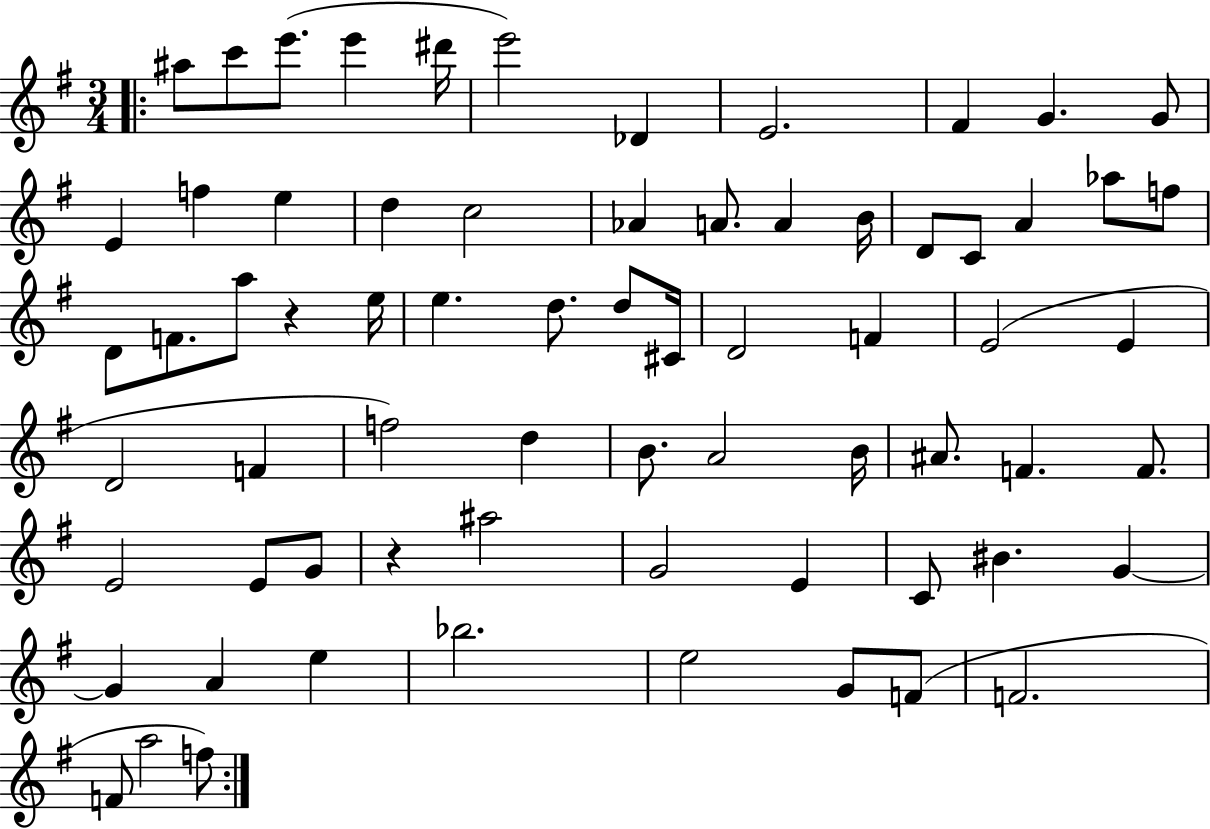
X:1
T:
M:3/4
L:1/8
K:G
|: ^a c' (e'3/2 e'2 ^d'/2 | e'4) _D2 | E6 | F2 G3 G |
E2 =f2 e2 | d2 c4 | _A2 =A3/2 =A2 B/2 | D C A2 _a =f |
D =F3/2 a z2 e/2 | e3 d3/2 d ^C/2 | D4 =F2 | (E4 E2 |
D4 =F2 | =f4) d2 | B3/2 A4 B/2 | ^A3/2 =F3 =F3/2 |
E4 E G | z2 ^a4 | G4 E2 | C ^B3 G2- |
G2 A2 e2 | _b6 | e4 G (=F | =F6 |
=F a4 =f) :|